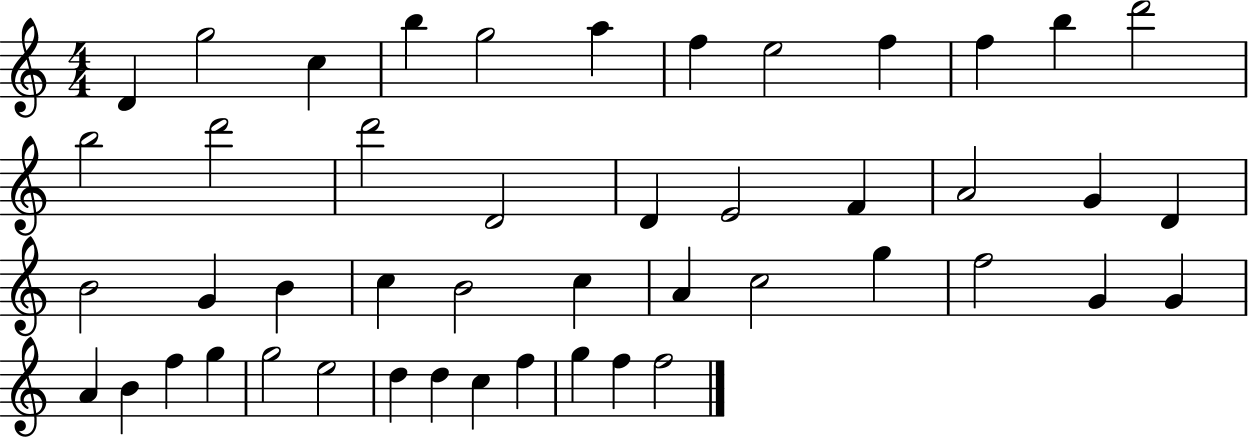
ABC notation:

X:1
T:
M:4/4
L:1/8
K:C
D2 g4 c2 | b2 g4 a2 | f2 e4 f2 | f2 b2 d'4 |
b4 d'4 | d'4 D4 | D2 E4 F2 | A4 G2 D2 |
B4 G2 B2 | c2 B4 c2 | A2 c4 g2 | f4 G2 G2 |
A2 B2 f2 g2 | g4 e4 | d2 d2 c2 f2 | g2 f2 f4 |]